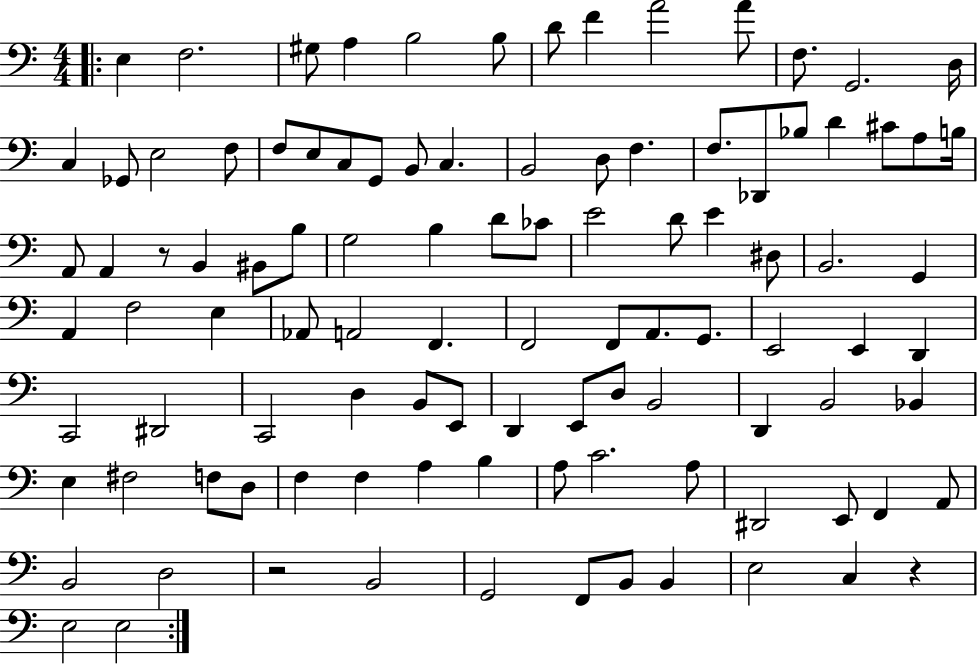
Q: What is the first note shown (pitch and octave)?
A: E3